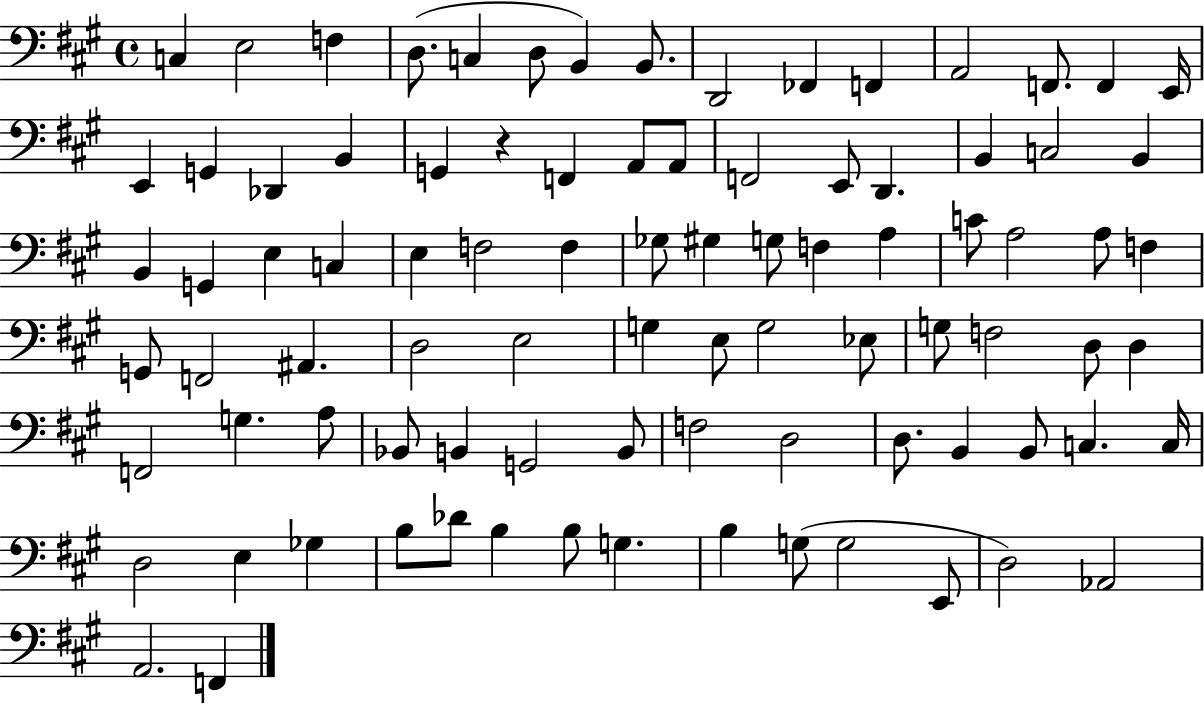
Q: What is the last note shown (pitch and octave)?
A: F2